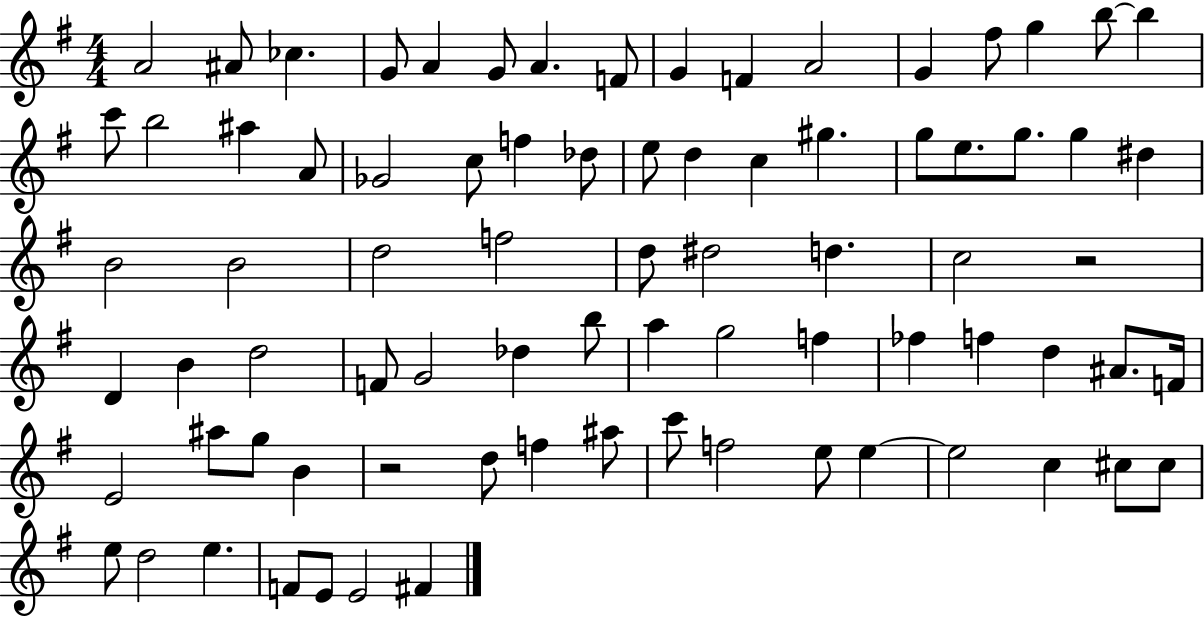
X:1
T:
M:4/4
L:1/8
K:G
A4 ^A _c3 | G A2 G A3 =F | G2 =F2 A4 | G2 f g2 b- b2 |
c' b4 ^a2 =A | _G4 c =f2 _d | e d2 c2 ^g3 | g e3/2 g3/2 g2 ^d2 |
B4 B4 | d4 =f4 | d ^d4 =d3 | c4 z4 |
D2 B2 d4 | =F G4 _d2 b | a2 g4 =f2 | _f2 =f2 d2 ^A3/2 =F/2 |
E4 ^a g B2 | z4 d =f2 ^a | c' =f4 e e2- | e4 c2 ^c ^c |
e d4 e3 | =F E E4 ^F2 |]